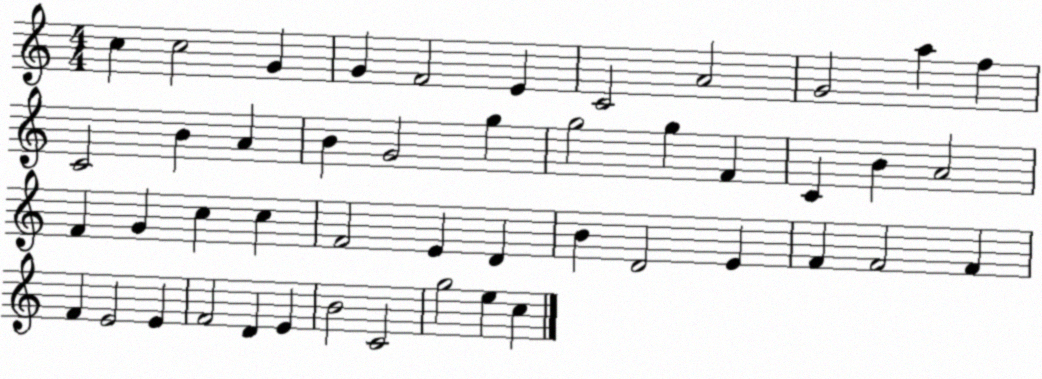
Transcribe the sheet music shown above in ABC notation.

X:1
T:
M:4/4
L:1/8
K:C
c2 c4 G2 | G2 F4 E2 | C4 A4 | G4 a2 f2 |
C4 B2 A2 | B2 G4 g2 | g4 g2 F2 | C2 B2 A4 |
F2 G2 c2 c2 | F4 E2 D2 | B2 D4 E2 | F2 F4 F2 |
F2 E4 E2 | F4 D2 E2 | B4 C4 | g4 e2 c2 |]